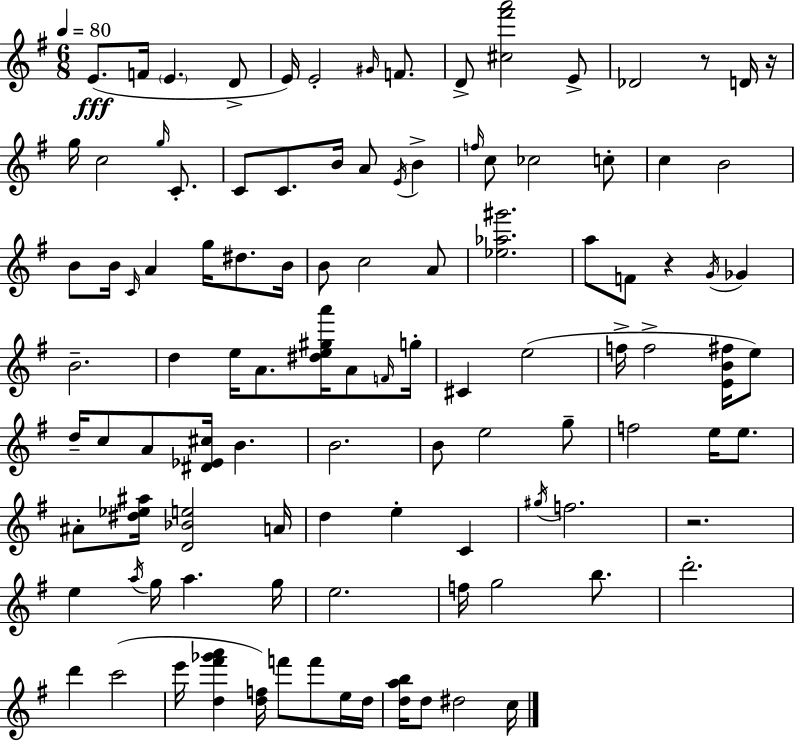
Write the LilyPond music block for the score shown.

{
  \clef treble
  \numericTimeSignature
  \time 6/8
  \key e \minor
  \tempo 4 = 80
  e'8.(\fff f'16 \parenthesize e'4. d'8-> | e'16) e'2-. \grace { gis'16 } f'8. | d'8-> <cis'' fis''' a'''>2 e'8-> | des'2 r8 d'16 r16 | \break g''16 c''2 \grace { g''16 } c'8.-. | c'8 c'8. b'16 a'8 \acciaccatura { e'16 } b'4-> | \grace { f''16 } c''8 ces''2 c''8-. | c''4 b'2 | \break b'8 b'16 \grace { c'16 } a'4 g''16 dis''8. b'16 | b'8 c''2 a'8 | <ees'' aes'' gis'''>2. | a''8 f'8 r4 \acciaccatura { g'16 } ges'4 | \break b'2.-- | d''4 e''16 a'8. <dis'' e'' gis'' a'''>16 a'8 \grace { f'16 } g''16-. | cis'4 e''2( | f''16-> f''2-> <e' b' fis''>16 e''8) | \break d''16-- c''8 a'8 <dis' ees' cis''>16 b'4. | b'2. | b'8 e''2 g''8-- | f''2 e''16 e''8. | \break ais'8-. <dis'' ees'' ais''>16 <d' bes' e''>2 a'16 | d''4 e''4-. c'4 | \acciaccatura { gis''16 } f''2. | r2. | \break e''4 \acciaccatura { a''16 } g''16 a''4. g''16 | e''2. | f''16 g''2 b''8. | d'''2.-. | \break d'''4 c'''2( | e'''16 <d'' fis''' ges''' a'''>4 <d'' f''>16) f'''8 f'''8 e''16 d''16 | <d'' a'' b''>16 d''8 dis''2 c''16 | \bar "|."
}